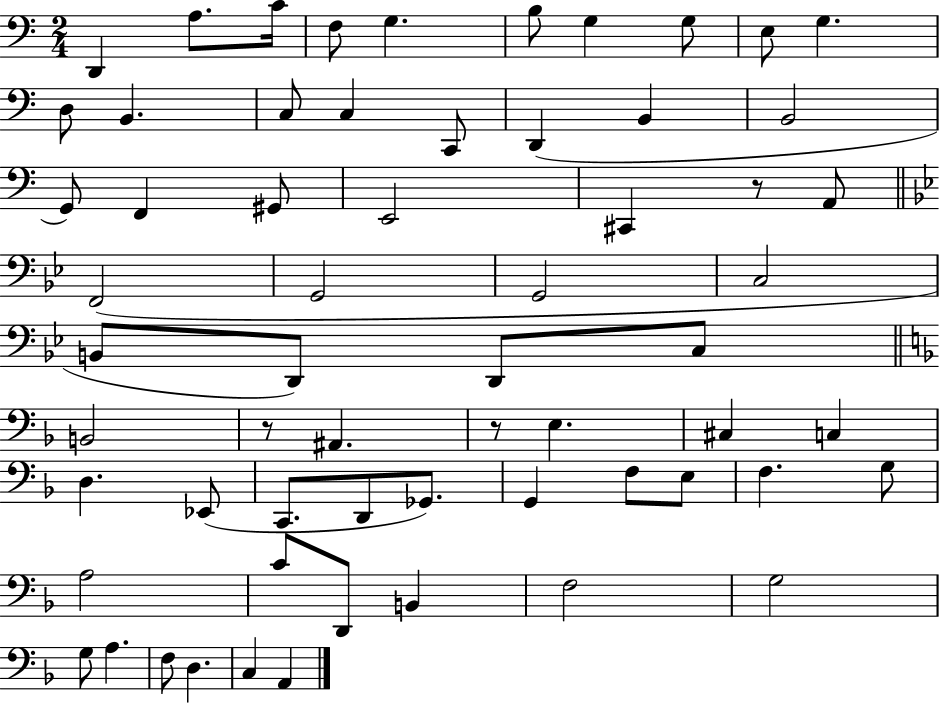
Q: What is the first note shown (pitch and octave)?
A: D2